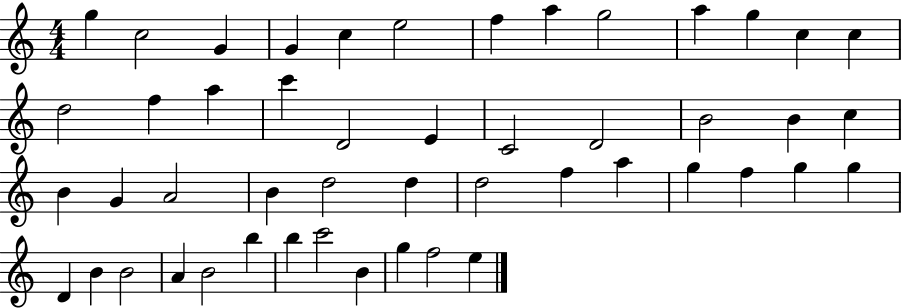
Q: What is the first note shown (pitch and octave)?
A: G5